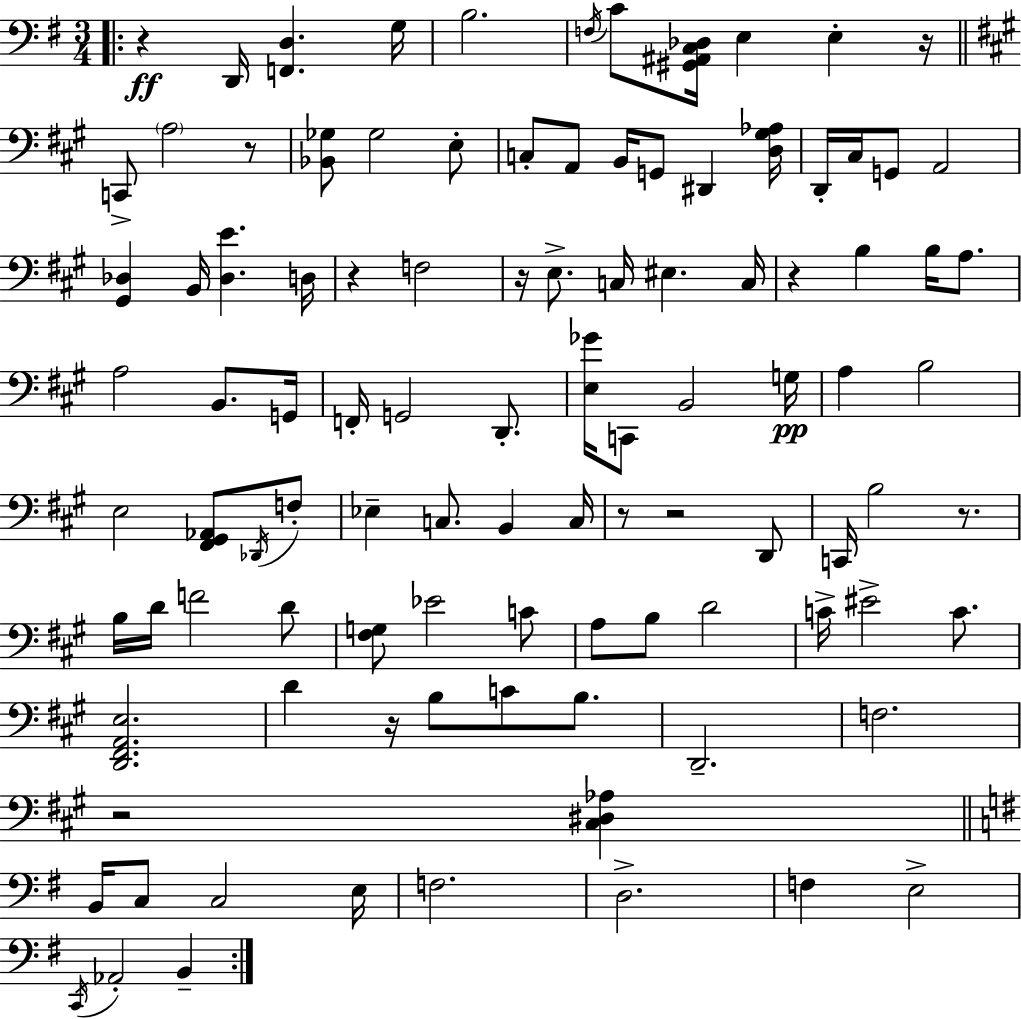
{
  \clef bass
  \numericTimeSignature
  \time 3/4
  \key g \major
  \repeat volta 2 { \bar ".|:" r4\ff d,16 <f, d>4. g16 | b2. | \acciaccatura { f16 } c'8 <gis, ais, c des>16 e4 e4-. r16 | \bar "||" \break \key a \major c,8-> \parenthesize a2 r8 | <bes, ges>8 ges2 e8-. | c8-. a,8 b,16 g,8 dis,4 <d gis aes>16 | d,16-. cis16 g,8 a,2 | \break <gis, des>4 b,16 <des e'>4. d16 | r4 f2 | r16 e8.-> c16 eis4. c16 | r4 b4 b16 a8. | \break a2 b,8. g,16 | f,16-. g,2 d,8.-. | <e ges'>16 c,8 b,2 g16\pp | a4 b2 | \break e2 <fis, gis, aes,>8 \acciaccatura { des,16 } f8-. | ees4-- c8. b,4 c16 | r8 r2 d,8 | c,16 b2 r8. | \break b16 d'16 f'2 d'8 | <fis g>8 ees'2 c'8 | a8 b8 d'2 | c'16-> eis'2-> c'8. | \break <d, fis, a, e>2. | d'4 r16 b8 c'8 b8. | d,2.-- | f2. | \break r2 <cis dis aes>4 | \bar "||" \break \key g \major b,16 c8 c2 e16 | f2. | d2.-> | f4 e2-> | \break \acciaccatura { c,16 } aes,2-. b,4-- | }
}